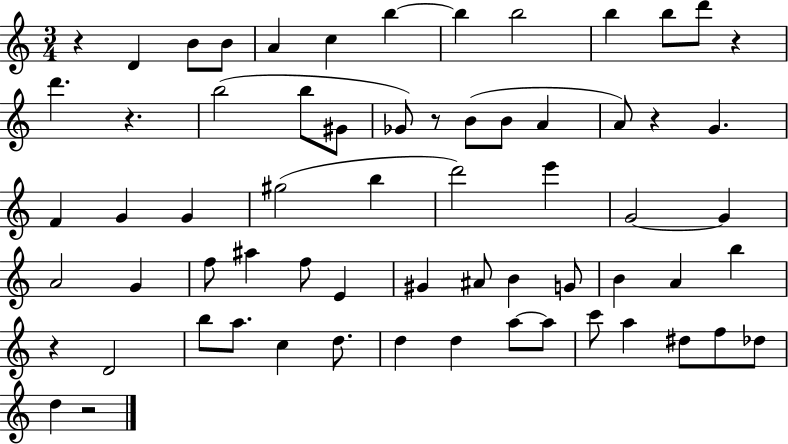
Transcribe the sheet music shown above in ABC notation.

X:1
T:
M:3/4
L:1/8
K:C
z2 D2 B B | A2 c2 b2- | b2 b4 | b2 b d' z2 |
d'3 z3 | (b4 b ^G | _G) z (B B A2 | A) z2 G3 |
F2 G2 G2 | (^g4 b2 | d'4) e'2 | G4- G2 |
A4 G2 | f ^a2 f E2 | ^G2 ^A B2 =G | B2 A2 b2 |
z2 D4 | b a3/2 c2 d3/2 | d2 d2 a- a | c' a2 ^d f _d |
d2 z4 |]